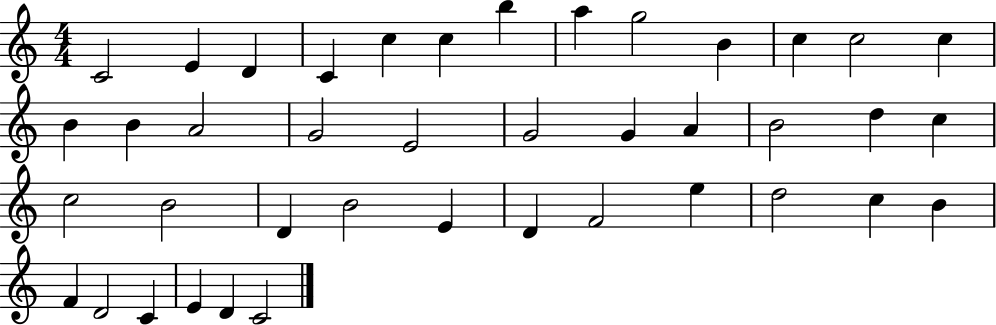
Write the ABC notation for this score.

X:1
T:
M:4/4
L:1/8
K:C
C4 E2 D2 | C2 c2 c2 b2 | a2 g4 B2 | c2 c4 c2 |
B2 B2 A4 | G4 E4 | G4 G2 A2 | B4 d2 c2 |
c4 B4 | D2 B4 E2 | D2 F4 e2 | d4 c2 B2 |
F2 D4 C2 | E2 D2 C4 |]